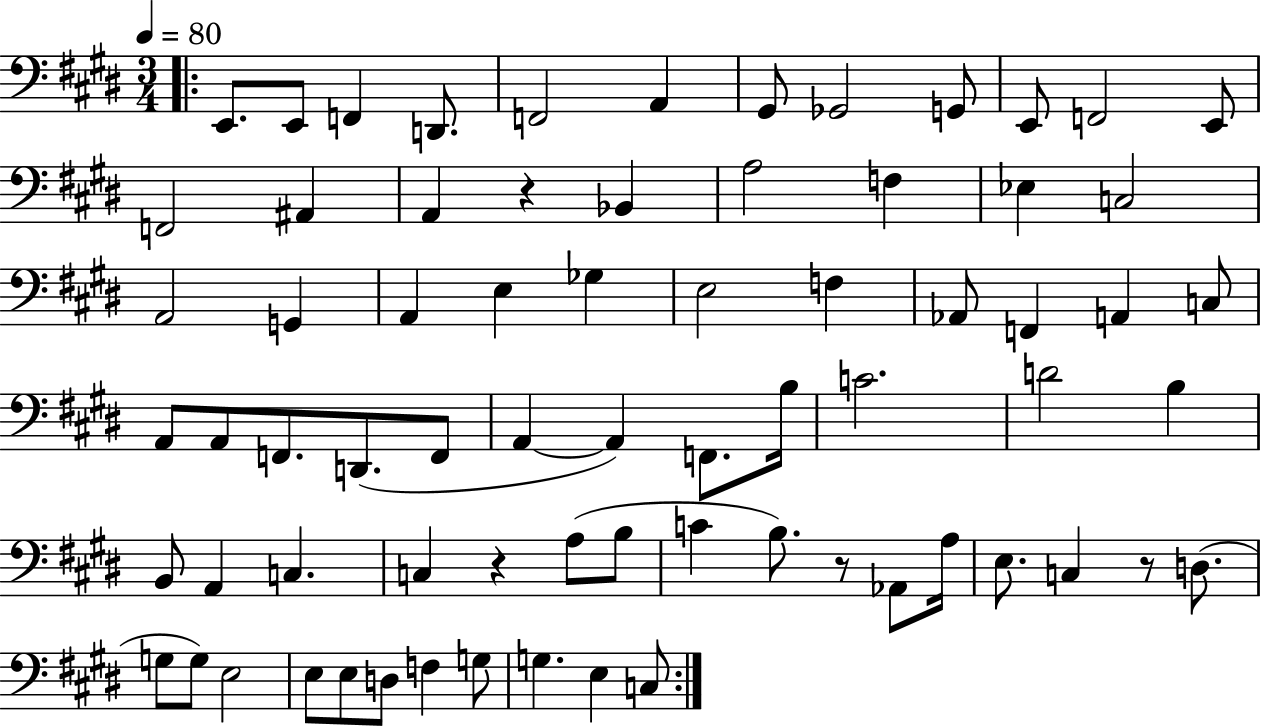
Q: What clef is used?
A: bass